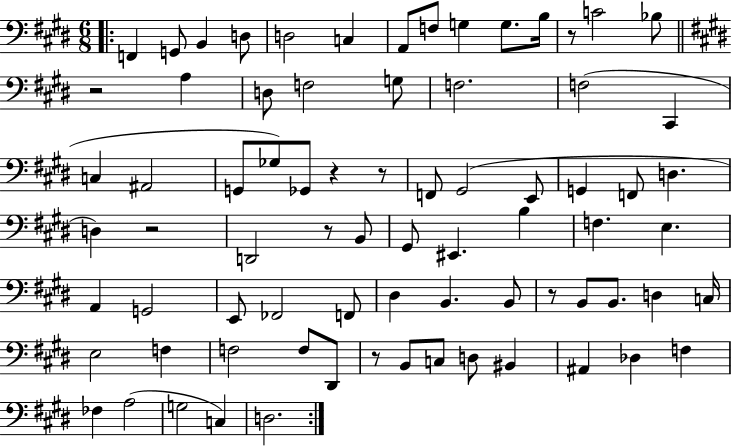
{
  \clef bass
  \numericTimeSignature
  \time 6/8
  \key e \major
  \repeat volta 2 { \bar ".|:" f,4 g,8 b,4 d8 | d2 c4 | a,8 f8 g4 g8. b16 | r8 c'2 bes8 | \break \bar "||" \break \key e \major r2 a4 | d8 f2 g8 | f2. | f2( cis,4 | \break c4 ais,2 | g,8 ges8) ges,8 r4 r8 | f,8 gis,2( e,8 | g,4 f,8 d4. | \break d4) r2 | d,2 r8 b,8 | gis,8 eis,4. b4 | f4. e4. | \break a,4 g,2 | e,8 fes,2 f,8 | dis4 b,4. b,8 | r8 b,8 b,8. d4 c16 | \break e2 f4 | f2 f8 dis,8 | r8 b,8 c8 d8 bis,4 | ais,4 des4 f4 | \break fes4 a2( | g2 c4) | d2. | }
}